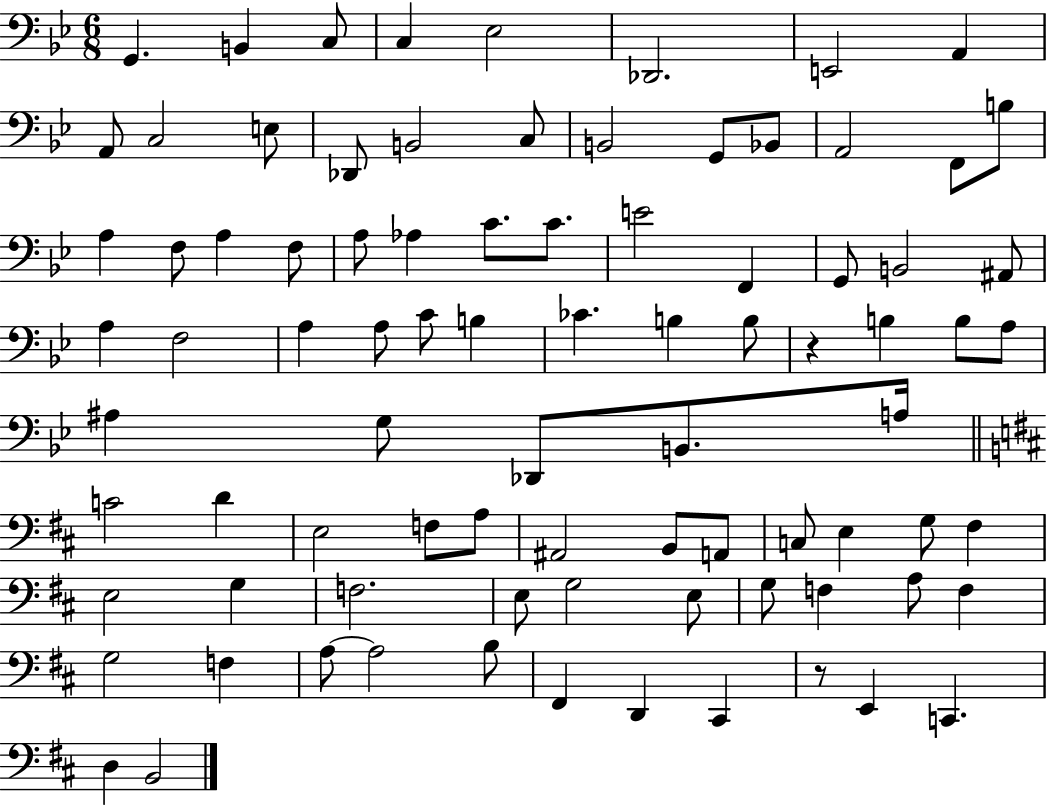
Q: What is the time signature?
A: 6/8